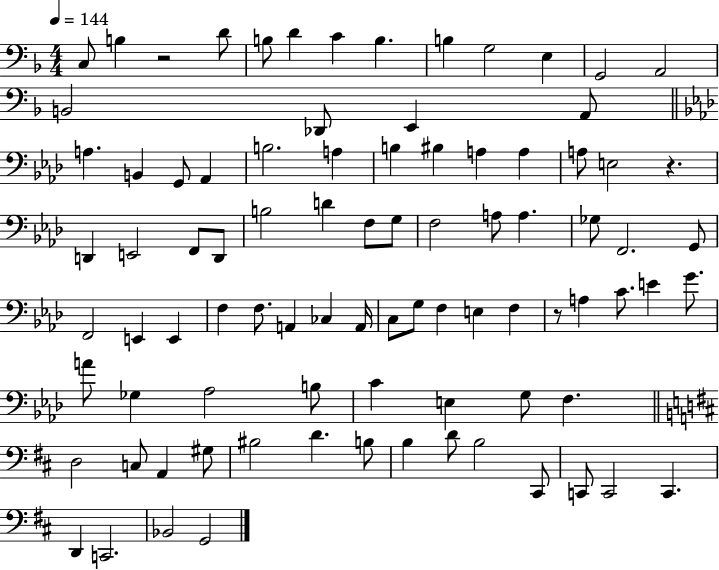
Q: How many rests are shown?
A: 3